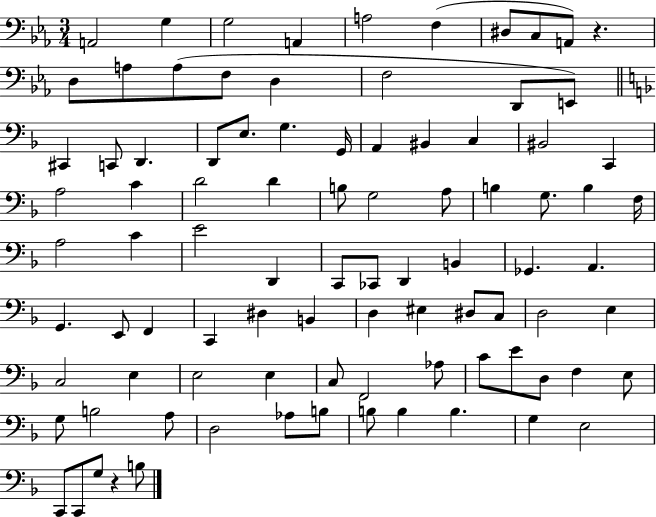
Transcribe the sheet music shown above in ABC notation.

X:1
T:
M:3/4
L:1/8
K:Eb clef=bass
=A,,4 G,2 | G,4 =A,,2 | =A,4 (F,2 | ^D, C, =A,,) z3 |
D, =A, (=A, F, D,2 | F,4 D,, =E,,) ||
K:F clef=bass
^C,,2 =C,, D,,3 | D,, E,3/2 G,3 G,,/2 | A,,2 ^B,,2 C,2 | ^B,,4 C,,2 |
A,4 C2 | D4 D2 | =B, G,4 A, | =B,2 G,3/2 =B,2 F,/2 |
A,4 C2 | E4 D,,2 | C,, _C,, D,,2 =B,,2 | _G,,3 A,,3 |
G,,3 E,, F,,2 | C,,2 ^D,2 =B,,2 | D,2 ^E,2 ^D, C, | D,4 E,2 |
C,4 E,2 | E,4 E,2 | C, F,,4 _A, | C E D, F,2 E, |
G, =B,4 A, | D,4 _A, =B, | =B, =B,2 =B,3 | G,2 E,4 |
C,, C,, G, z2 =B, |]